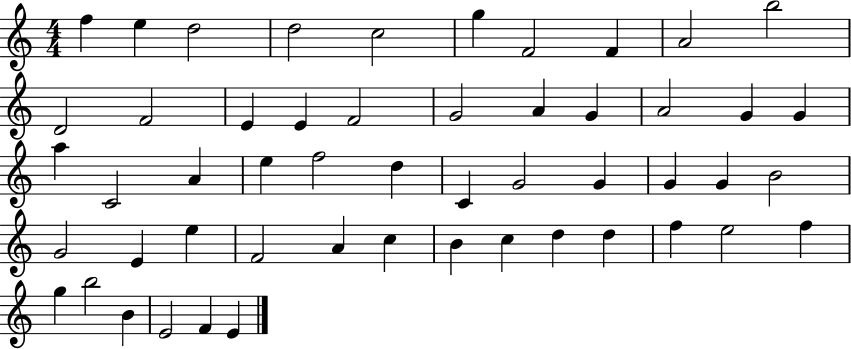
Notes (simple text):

F5/q E5/q D5/h D5/h C5/h G5/q F4/h F4/q A4/h B5/h D4/h F4/h E4/q E4/q F4/h G4/h A4/q G4/q A4/h G4/q G4/q A5/q C4/h A4/q E5/q F5/h D5/q C4/q G4/h G4/q G4/q G4/q B4/h G4/h E4/q E5/q F4/h A4/q C5/q B4/q C5/q D5/q D5/q F5/q E5/h F5/q G5/q B5/h B4/q E4/h F4/q E4/q